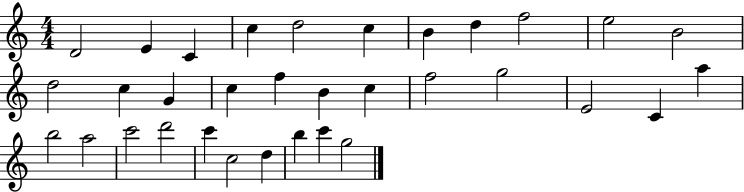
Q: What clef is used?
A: treble